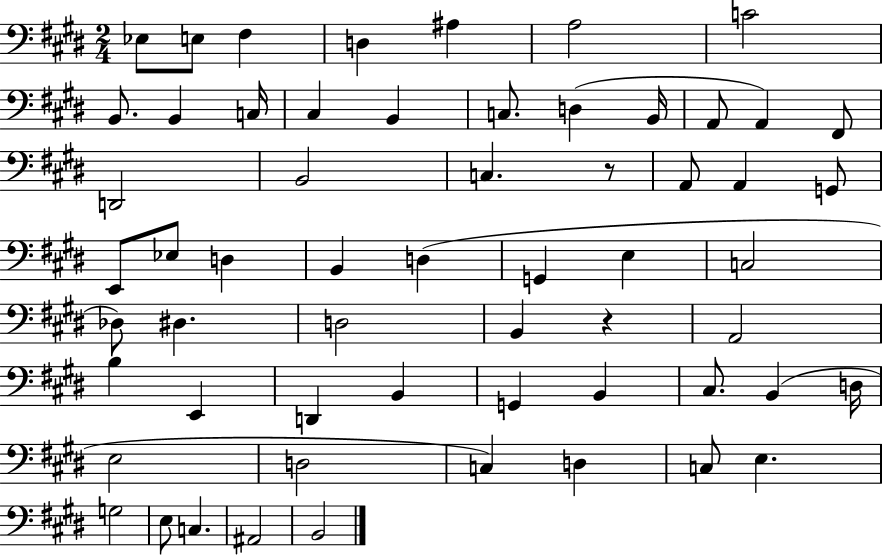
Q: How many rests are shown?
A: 2